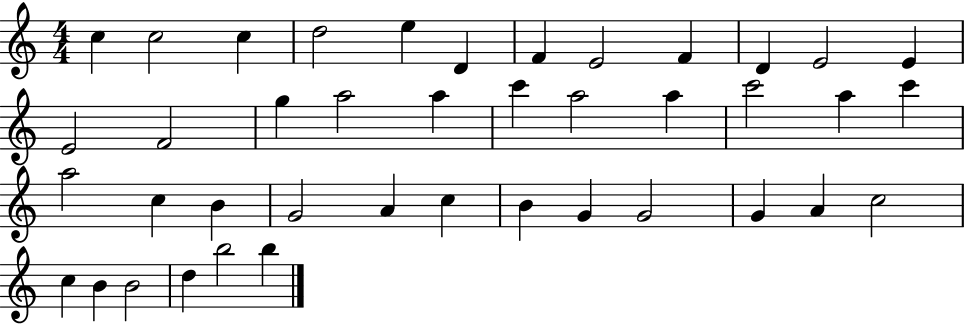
{
  \clef treble
  \numericTimeSignature
  \time 4/4
  \key c \major
  c''4 c''2 c''4 | d''2 e''4 d'4 | f'4 e'2 f'4 | d'4 e'2 e'4 | \break e'2 f'2 | g''4 a''2 a''4 | c'''4 a''2 a''4 | c'''2 a''4 c'''4 | \break a''2 c''4 b'4 | g'2 a'4 c''4 | b'4 g'4 g'2 | g'4 a'4 c''2 | \break c''4 b'4 b'2 | d''4 b''2 b''4 | \bar "|."
}